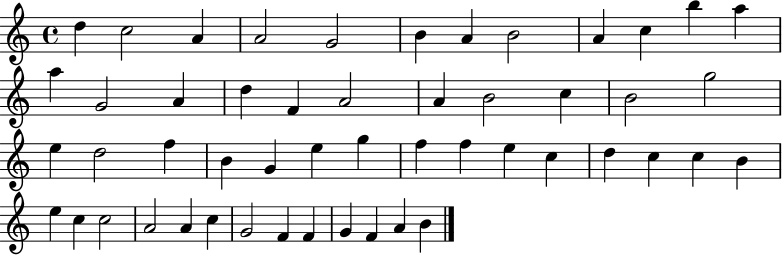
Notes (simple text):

D5/q C5/h A4/q A4/h G4/h B4/q A4/q B4/h A4/q C5/q B5/q A5/q A5/q G4/h A4/q D5/q F4/q A4/h A4/q B4/h C5/q B4/h G5/h E5/q D5/h F5/q B4/q G4/q E5/q G5/q F5/q F5/q E5/q C5/q D5/q C5/q C5/q B4/q E5/q C5/q C5/h A4/h A4/q C5/q G4/h F4/q F4/q G4/q F4/q A4/q B4/q